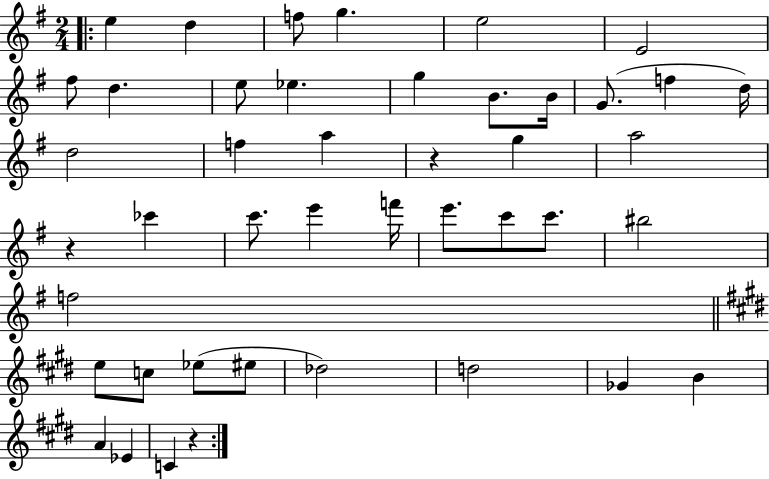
{
  \clef treble
  \numericTimeSignature
  \time 2/4
  \key g \major
  \repeat volta 2 { \bar ".|:" e''4 d''4 | f''8 g''4. | e''2 | e'2 | \break fis''8 d''4. | e''8 ees''4. | g''4 b'8. b'16 | g'8.( f''4 d''16) | \break d''2 | f''4 a''4 | r4 g''4 | a''2 | \break r4 ces'''4 | c'''8. e'''4 f'''16 | e'''8. c'''8 c'''8. | bis''2 | \break f''2 | \bar "||" \break \key e \major e''8 c''8 ees''8( eis''8 | des''2) | d''2 | ges'4 b'4 | \break a'4 ees'4 | c'4 r4 | }
}